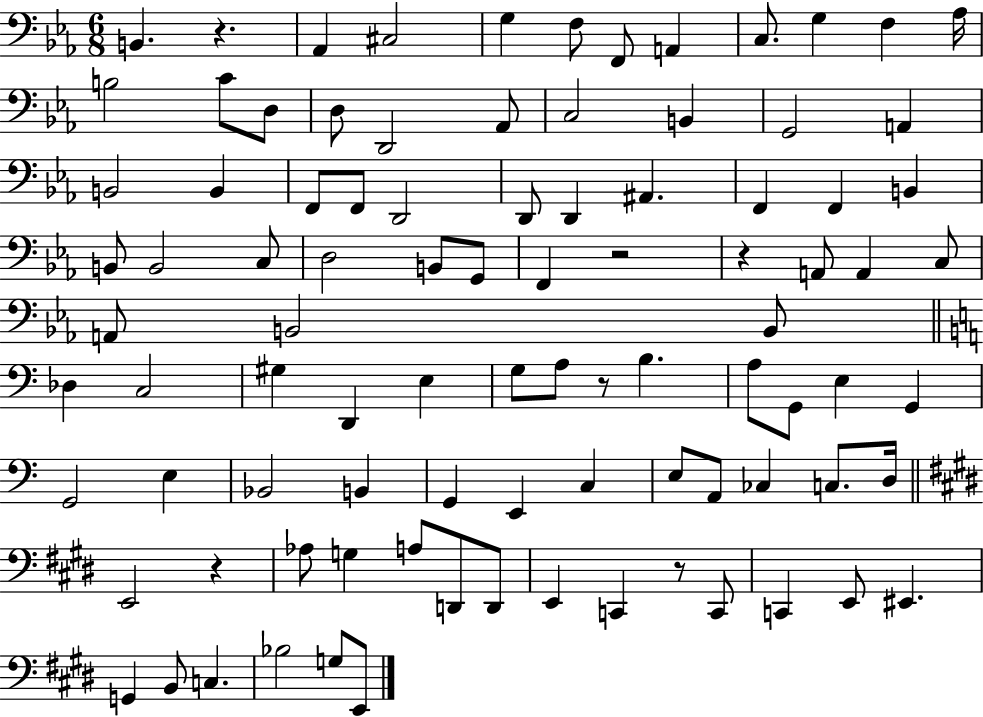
{
  \clef bass
  \numericTimeSignature
  \time 6/8
  \key ees \major
  b,4. r4. | aes,4 cis2 | g4 f8 f,8 a,4 | c8. g4 f4 aes16 | \break b2 c'8 d8 | d8 d,2 aes,8 | c2 b,4 | g,2 a,4 | \break b,2 b,4 | f,8 f,8 d,2 | d,8 d,4 ais,4. | f,4 f,4 b,4 | \break b,8 b,2 c8 | d2 b,8 g,8 | f,4 r2 | r4 a,8 a,4 c8 | \break a,8 b,2 b,8 | \bar "||" \break \key a \minor des4 c2 | gis4 d,4 e4 | g8 a8 r8 b4. | a8 g,8 e4 g,4 | \break g,2 e4 | bes,2 b,4 | g,4 e,4 c4 | e8 a,8 ces4 c8. d16 | \break \bar "||" \break \key e \major e,2 r4 | aes8 g4 a8 d,8 d,8 | e,4 c,4 r8 c,8 | c,4 e,8 eis,4. | \break g,4 b,8 c4. | bes2 g8 e,8 | \bar "|."
}